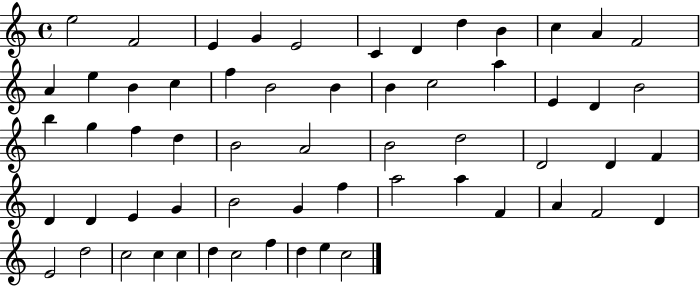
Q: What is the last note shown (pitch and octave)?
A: C5